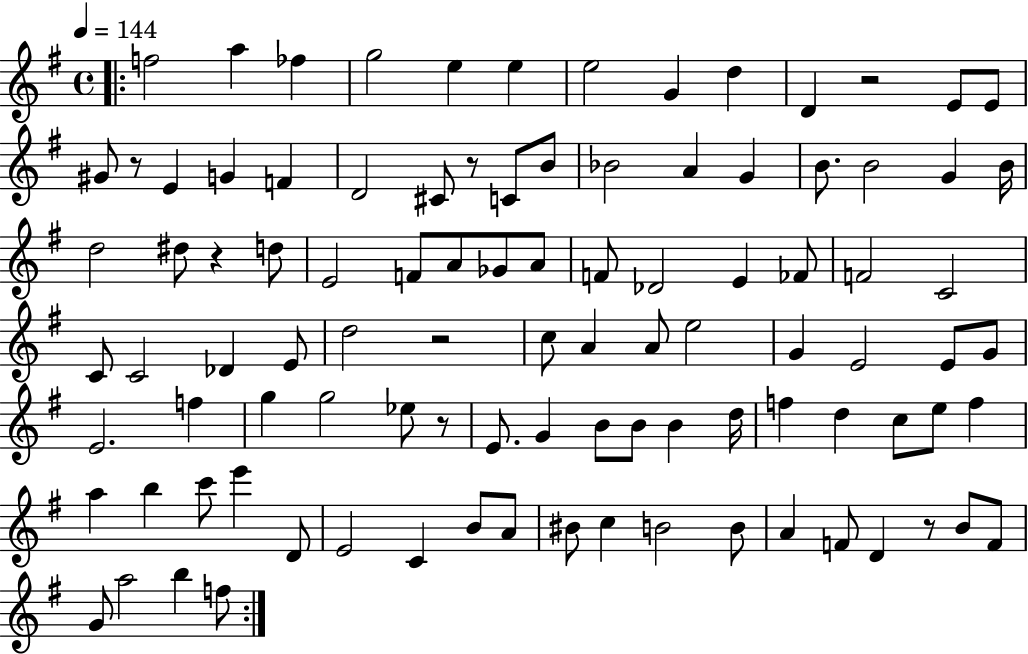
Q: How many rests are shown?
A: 7